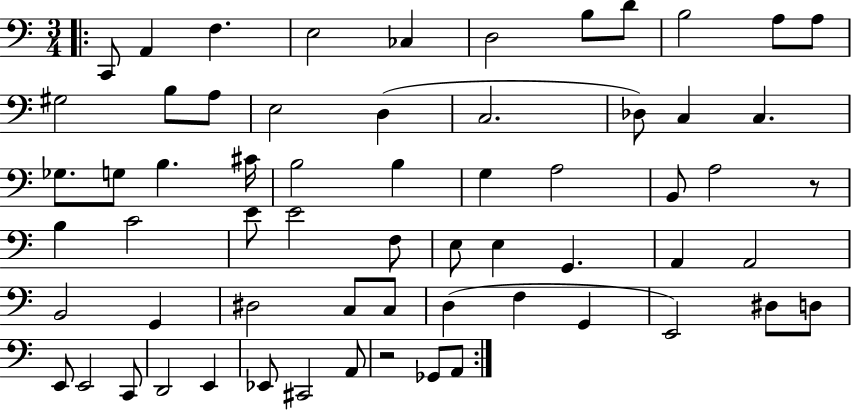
C2/e A2/q F3/q. E3/h Cb3/q D3/h B3/e D4/e B3/h A3/e A3/e G#3/h B3/e A3/e E3/h D3/q C3/h. Db3/e C3/q C3/q. Gb3/e. G3/e B3/q. C#4/s B3/h B3/q G3/q A3/h B2/e A3/h R/e B3/q C4/h E4/e E4/h F3/e E3/e E3/q G2/q. A2/q A2/h B2/h G2/q D#3/h C3/e C3/e D3/q F3/q G2/q E2/h D#3/e D3/e E2/e E2/h C2/e D2/h E2/q Eb2/e C#2/h A2/e R/h Gb2/e A2/e